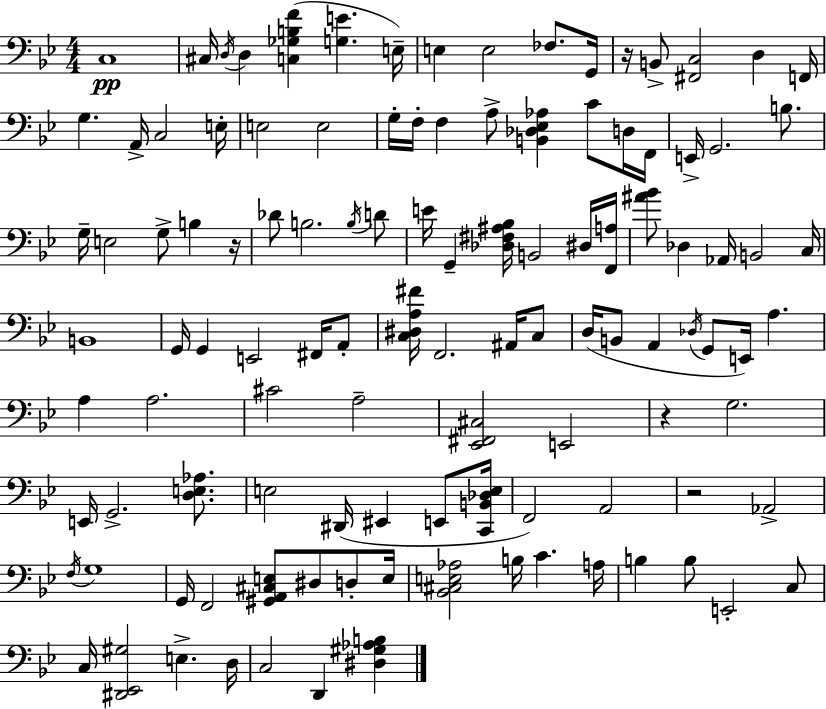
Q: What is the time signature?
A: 4/4